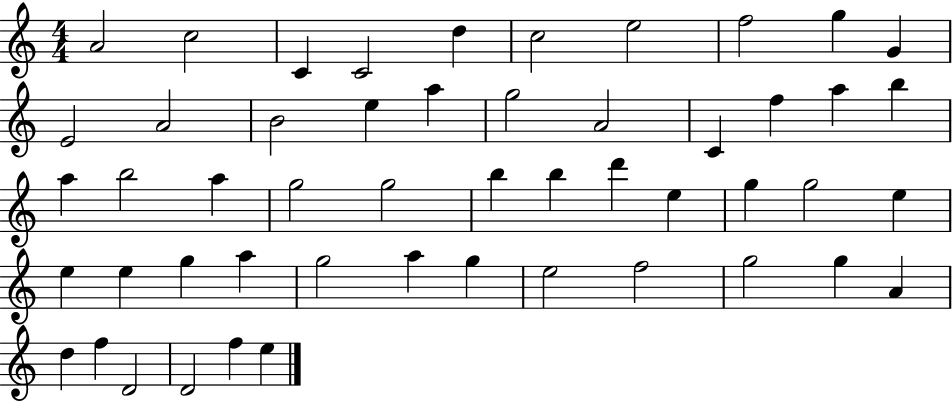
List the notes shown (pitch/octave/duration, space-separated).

A4/h C5/h C4/q C4/h D5/q C5/h E5/h F5/h G5/q G4/q E4/h A4/h B4/h E5/q A5/q G5/h A4/h C4/q F5/q A5/q B5/q A5/q B5/h A5/q G5/h G5/h B5/q B5/q D6/q E5/q G5/q G5/h E5/q E5/q E5/q G5/q A5/q G5/h A5/q G5/q E5/h F5/h G5/h G5/q A4/q D5/q F5/q D4/h D4/h F5/q E5/q